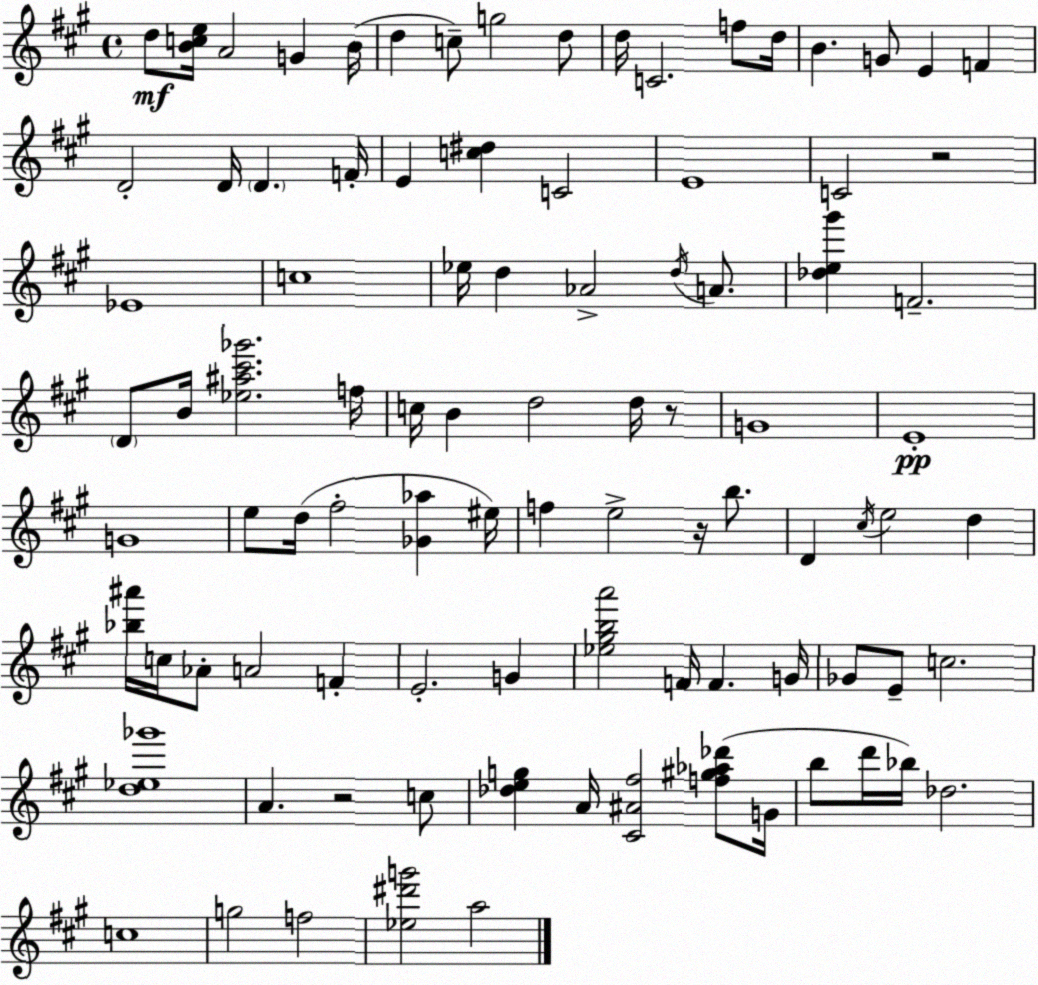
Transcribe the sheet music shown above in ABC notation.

X:1
T:
M:C
L:1/8
K:A
!mf!d [B=ce]/2 A4 =G2 (B/2 | d2 !tenuto!=c) =g4 d | d/2 =C6 =f d/2 | B3 =G E2 =F2 |
.D4 D/2 D3 .=F/2 | E2 [=c^d]2 =C4 | E8 | =C4 z4 |
_E8 | =c8 | _e/2 d2 !accent!_A4 {/d/2} =A3/2 | [_deg']2 !tenuto!=F6 |
D B/2 [_e^ac'_g']6 =f/2 | =c/2 B2 d4 d/2 z | =G8 | !pp!.E8 |
=G8 | e (d/2 .f4 [_G_a]2 ^e/2) | =f2 !accent!e4 z/2 b3/2 | D2 {/c/2} e4 d2 |
[_b^a']/2 =c/2 ._A =A4 .=F2 | .E6 =G2 | [_egba']4 =F/2 =F3 =G/2 | _G !tenuto!E =c6 |
[d_e_g']8 | A3 z4 =c | [_de=g]2 A/2 [C^Af]4 ([=f^g_a_d'] =G/2 | b d'/2 _b/2) _d6 |
=c8 | =g4 =f4 | [_e^d'=g']4 a4 |]